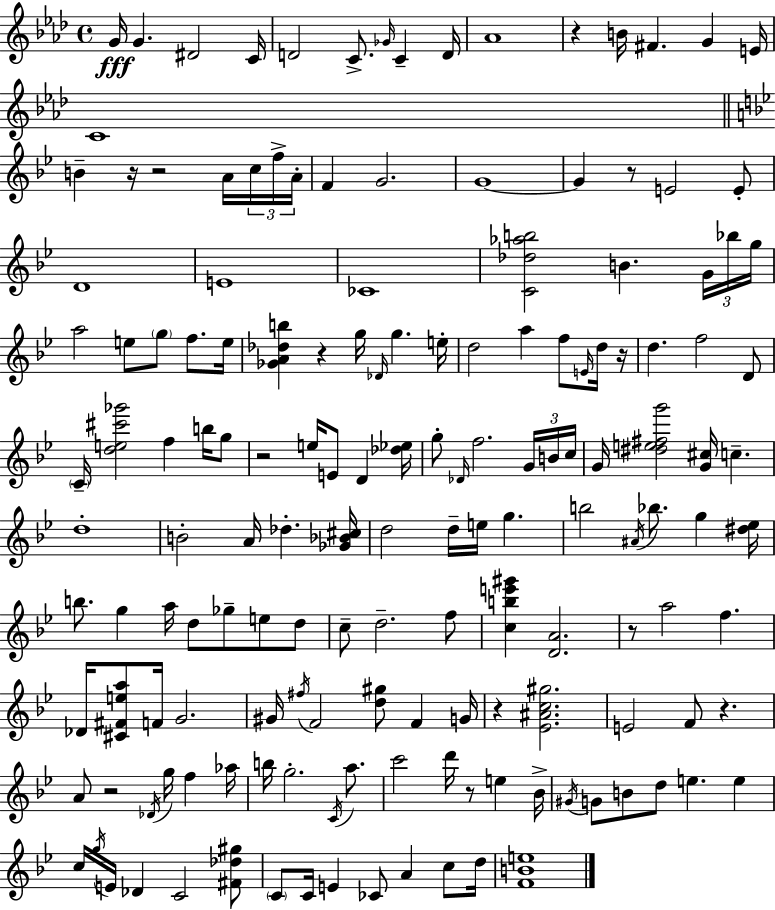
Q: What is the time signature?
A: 4/4